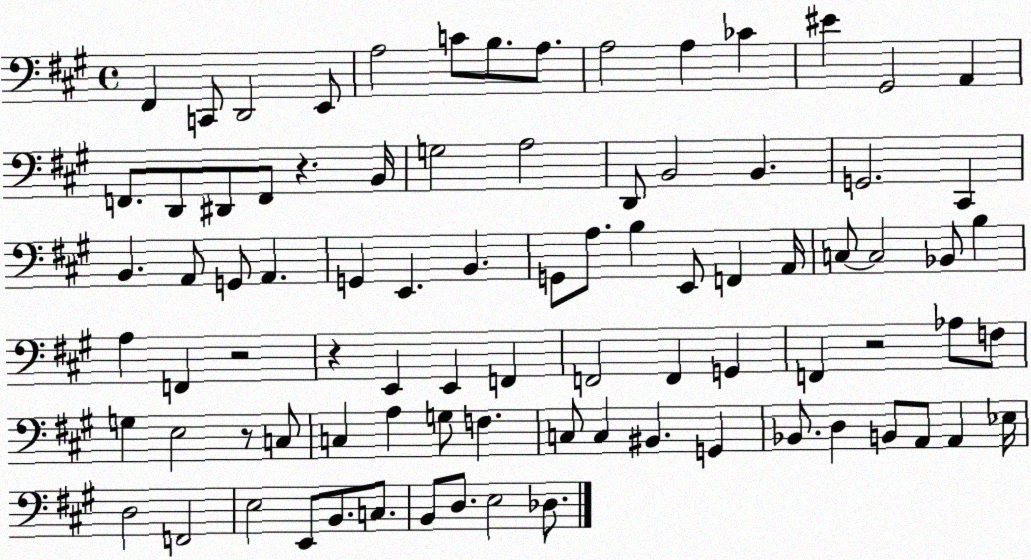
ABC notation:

X:1
T:
M:C
L:1/8
K:A clef=bass
F,,2 =C,, D,,4 E,, | A,4 =C B,3/2 A,3/2 | A,4 A,2 _C2 | ^E2 G,,4 A,,2 |
=F,,3/2 D,, ^D,, =F,, z3 B,,/2 | =G,4 A,4 | D,, B,,4 B,,3 | =G,,6 C,,2 |
B,,3 A,, =G,, A,,3 | =G,,2 E,,3 B,,3 | =G,, A,3/2 B,2 E,, =F,,2 A,,/2 | =C,- =C,4 _B,, =B,2 |
A,2 =F,,2 z4 | z2 E,,2 E,,2 =F,,2 | =F,,4 =F,,2 =G,,2 | =F,,2 z4 _A, =F, |
=G,2 E,4 z =C, | =C,2 A,2 =G, =F,3 | =C, =C,2 ^B,,3 =G,,2 | _B,,3/2 D,2 =B,, A,, A,,2 _E,/2 |
D,4 =F,,4 | E,4 E,, B,,3/2 =C,3/2 | B,, D,3/2 E,4 _D,3/2 |]